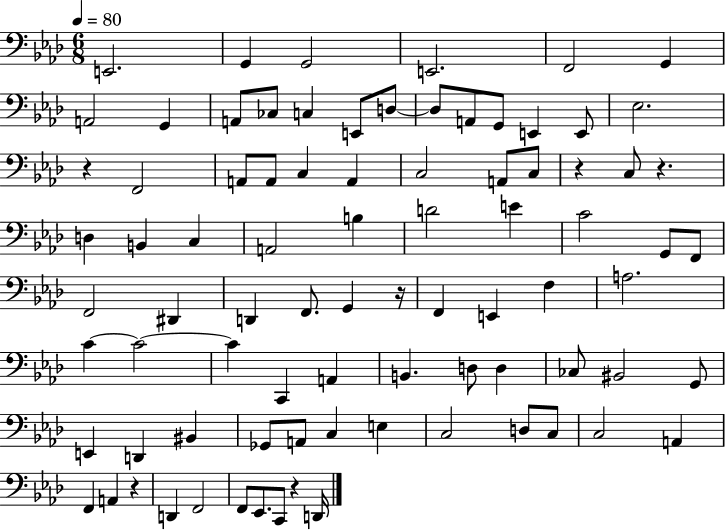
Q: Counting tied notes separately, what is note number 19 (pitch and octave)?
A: Eb3